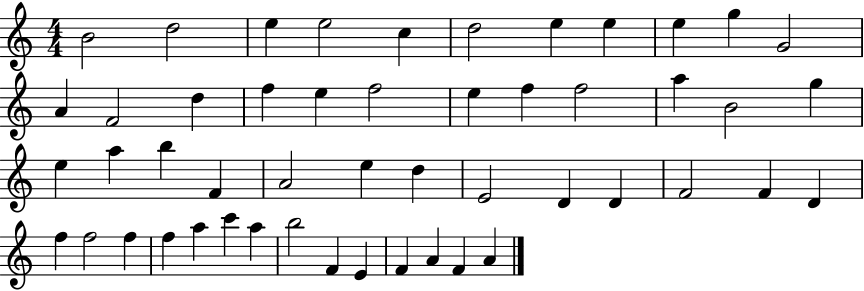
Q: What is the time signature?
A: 4/4